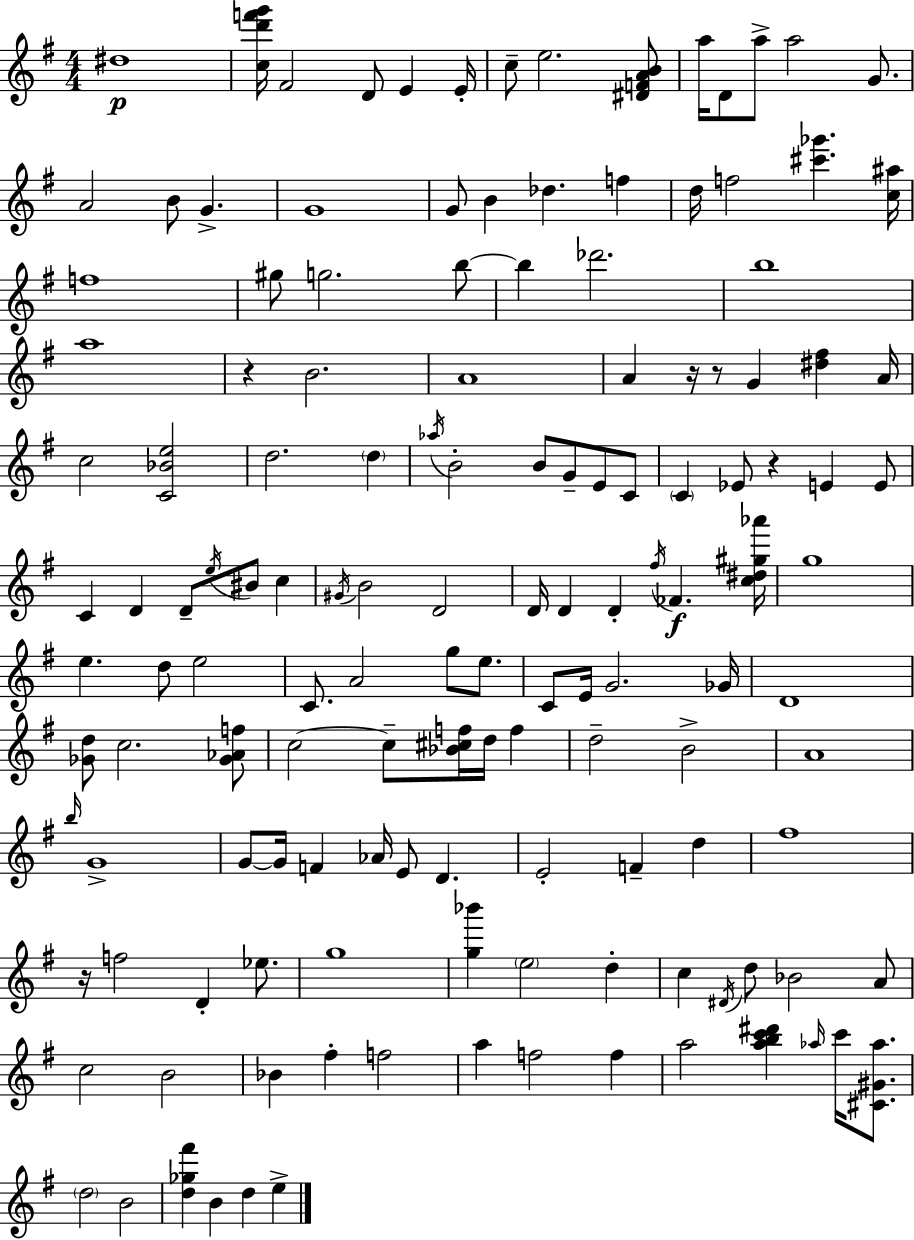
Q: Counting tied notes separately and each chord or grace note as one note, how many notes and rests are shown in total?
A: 141